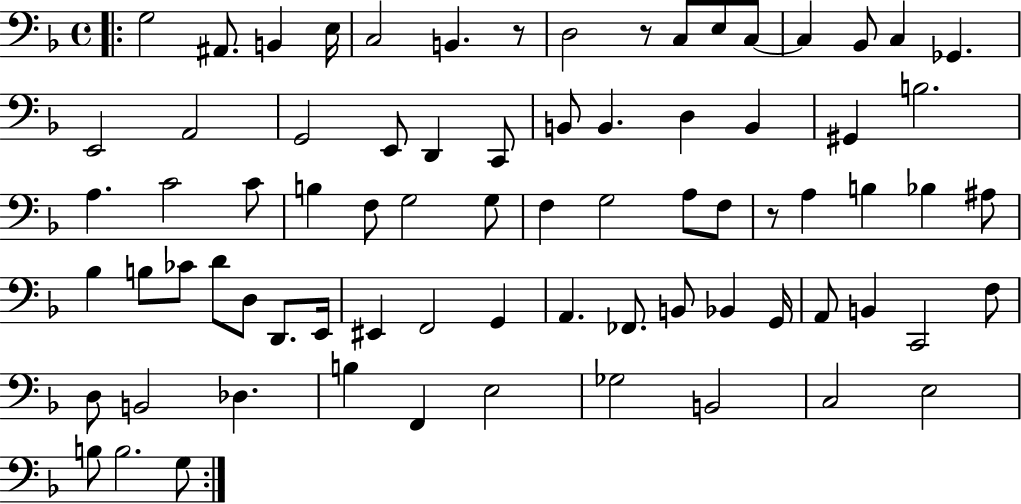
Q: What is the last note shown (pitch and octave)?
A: G3